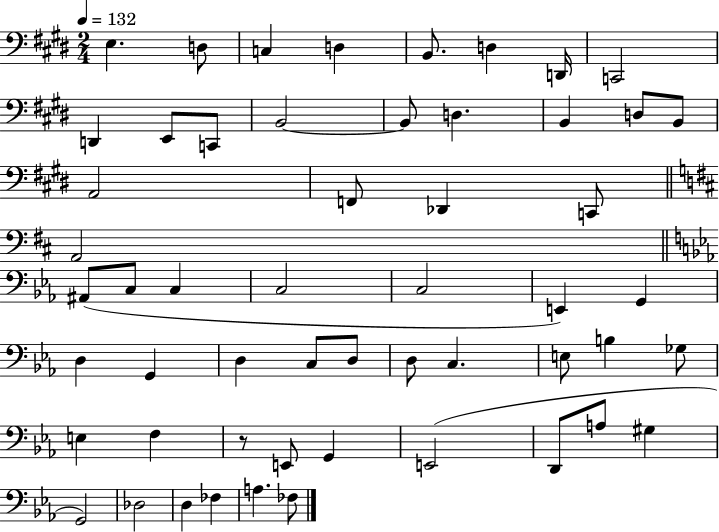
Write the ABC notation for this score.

X:1
T:
M:2/4
L:1/8
Q:1/4=132
K:E clef=bass
E,3 =D, | =C,2 =D,2 | B,,3/2 =D,2 =D,,/2 | =C,,4 |
=D,,2 E,, =C,, | B,,4- | B,, =D,3 | B,,2 =D, B,, |
A,,4 | =F,, _D,,2 =C,, ||
K:Bm clef=bass
A,,4 ||
K:Cm clef=bass
(^A,, C, C,2 | C,4 | C,4 | =E,,2) G,,2 |
D,2 G,,2 | D,2 C, D, | D, C,3 | =E, =B,2 _G, |
=E,2 F,2 | z =E,, G,,2 | (=E,,4 | D,, =A, ^G,2 |
G,,4) | _D,4 | D,2 _F,2 | =A,3 _F, |]